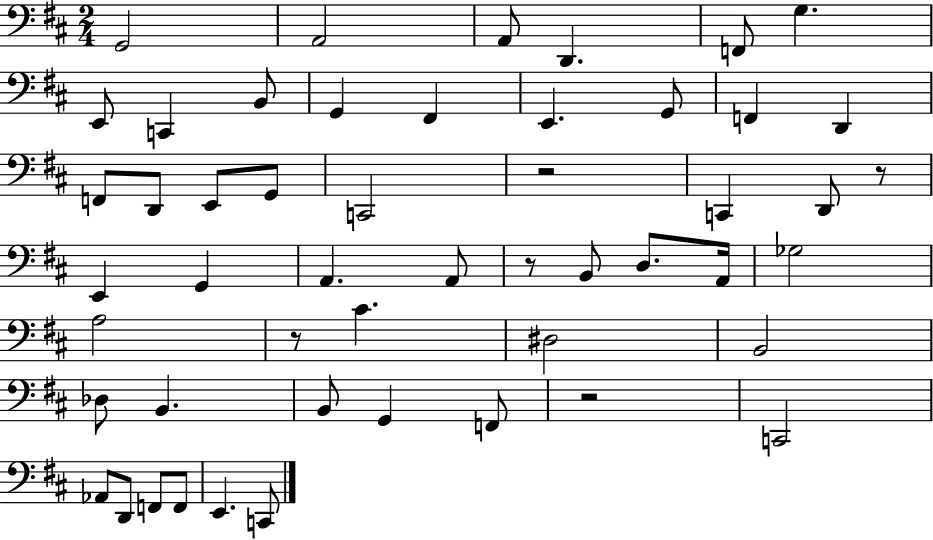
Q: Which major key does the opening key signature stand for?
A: D major